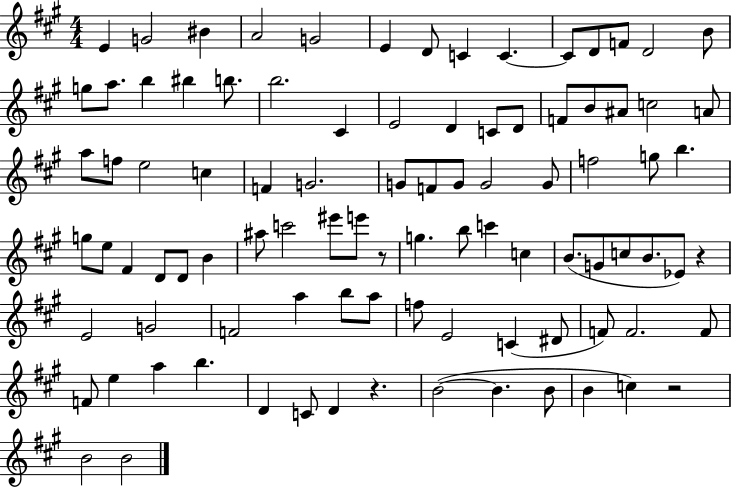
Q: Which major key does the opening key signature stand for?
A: A major